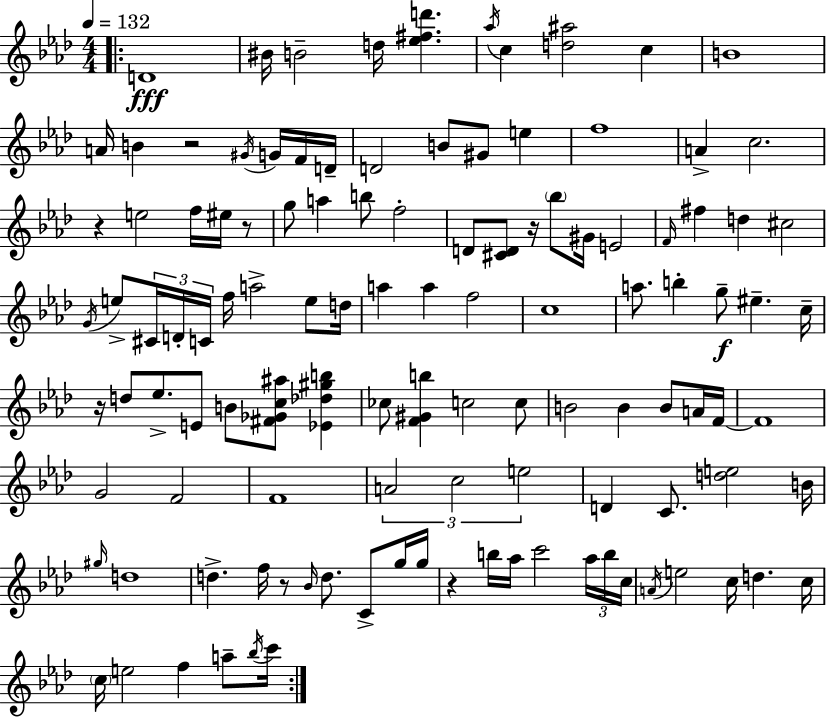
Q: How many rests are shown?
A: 7